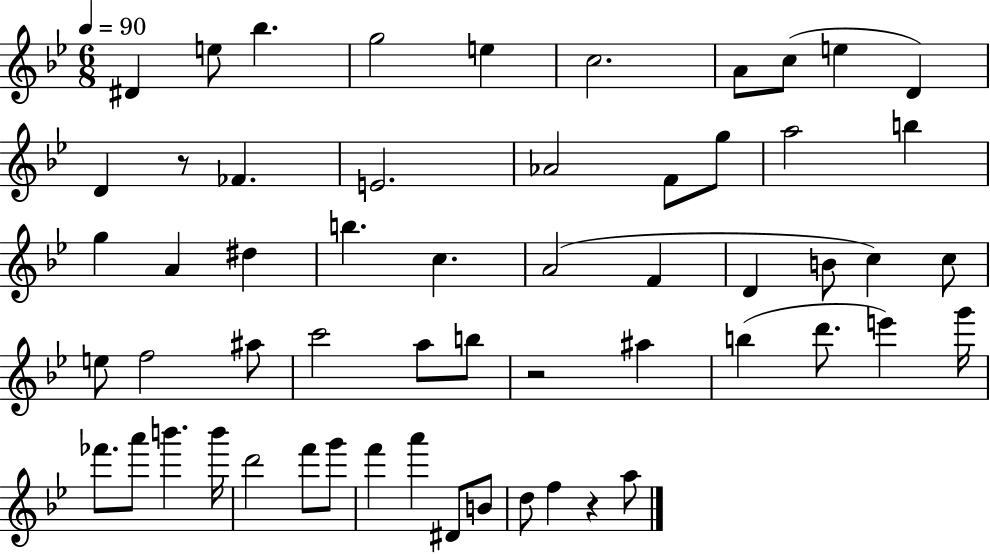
X:1
T:
M:6/8
L:1/8
Q:1/4=90
K:Bb
^D2 =e b3 | g4 =e2 | c6 | A (c =e2 D2) |
D2 z _F3 | =E6 | _A4 F g | a4 =b2 |
g2 A2 ^d2 | =b3 c3 | (A4 F2 | D2 =B c2) c |
=e f4 ^a | c'4 a =b | z4 ^a2 | (=b2 d'3/2 =e'2) g'/2 |
_f'3/2 a' =b'3 =b'/2 | d'4 f' g' | f'2 a'2 ^D =B | d f2 z2 a |]